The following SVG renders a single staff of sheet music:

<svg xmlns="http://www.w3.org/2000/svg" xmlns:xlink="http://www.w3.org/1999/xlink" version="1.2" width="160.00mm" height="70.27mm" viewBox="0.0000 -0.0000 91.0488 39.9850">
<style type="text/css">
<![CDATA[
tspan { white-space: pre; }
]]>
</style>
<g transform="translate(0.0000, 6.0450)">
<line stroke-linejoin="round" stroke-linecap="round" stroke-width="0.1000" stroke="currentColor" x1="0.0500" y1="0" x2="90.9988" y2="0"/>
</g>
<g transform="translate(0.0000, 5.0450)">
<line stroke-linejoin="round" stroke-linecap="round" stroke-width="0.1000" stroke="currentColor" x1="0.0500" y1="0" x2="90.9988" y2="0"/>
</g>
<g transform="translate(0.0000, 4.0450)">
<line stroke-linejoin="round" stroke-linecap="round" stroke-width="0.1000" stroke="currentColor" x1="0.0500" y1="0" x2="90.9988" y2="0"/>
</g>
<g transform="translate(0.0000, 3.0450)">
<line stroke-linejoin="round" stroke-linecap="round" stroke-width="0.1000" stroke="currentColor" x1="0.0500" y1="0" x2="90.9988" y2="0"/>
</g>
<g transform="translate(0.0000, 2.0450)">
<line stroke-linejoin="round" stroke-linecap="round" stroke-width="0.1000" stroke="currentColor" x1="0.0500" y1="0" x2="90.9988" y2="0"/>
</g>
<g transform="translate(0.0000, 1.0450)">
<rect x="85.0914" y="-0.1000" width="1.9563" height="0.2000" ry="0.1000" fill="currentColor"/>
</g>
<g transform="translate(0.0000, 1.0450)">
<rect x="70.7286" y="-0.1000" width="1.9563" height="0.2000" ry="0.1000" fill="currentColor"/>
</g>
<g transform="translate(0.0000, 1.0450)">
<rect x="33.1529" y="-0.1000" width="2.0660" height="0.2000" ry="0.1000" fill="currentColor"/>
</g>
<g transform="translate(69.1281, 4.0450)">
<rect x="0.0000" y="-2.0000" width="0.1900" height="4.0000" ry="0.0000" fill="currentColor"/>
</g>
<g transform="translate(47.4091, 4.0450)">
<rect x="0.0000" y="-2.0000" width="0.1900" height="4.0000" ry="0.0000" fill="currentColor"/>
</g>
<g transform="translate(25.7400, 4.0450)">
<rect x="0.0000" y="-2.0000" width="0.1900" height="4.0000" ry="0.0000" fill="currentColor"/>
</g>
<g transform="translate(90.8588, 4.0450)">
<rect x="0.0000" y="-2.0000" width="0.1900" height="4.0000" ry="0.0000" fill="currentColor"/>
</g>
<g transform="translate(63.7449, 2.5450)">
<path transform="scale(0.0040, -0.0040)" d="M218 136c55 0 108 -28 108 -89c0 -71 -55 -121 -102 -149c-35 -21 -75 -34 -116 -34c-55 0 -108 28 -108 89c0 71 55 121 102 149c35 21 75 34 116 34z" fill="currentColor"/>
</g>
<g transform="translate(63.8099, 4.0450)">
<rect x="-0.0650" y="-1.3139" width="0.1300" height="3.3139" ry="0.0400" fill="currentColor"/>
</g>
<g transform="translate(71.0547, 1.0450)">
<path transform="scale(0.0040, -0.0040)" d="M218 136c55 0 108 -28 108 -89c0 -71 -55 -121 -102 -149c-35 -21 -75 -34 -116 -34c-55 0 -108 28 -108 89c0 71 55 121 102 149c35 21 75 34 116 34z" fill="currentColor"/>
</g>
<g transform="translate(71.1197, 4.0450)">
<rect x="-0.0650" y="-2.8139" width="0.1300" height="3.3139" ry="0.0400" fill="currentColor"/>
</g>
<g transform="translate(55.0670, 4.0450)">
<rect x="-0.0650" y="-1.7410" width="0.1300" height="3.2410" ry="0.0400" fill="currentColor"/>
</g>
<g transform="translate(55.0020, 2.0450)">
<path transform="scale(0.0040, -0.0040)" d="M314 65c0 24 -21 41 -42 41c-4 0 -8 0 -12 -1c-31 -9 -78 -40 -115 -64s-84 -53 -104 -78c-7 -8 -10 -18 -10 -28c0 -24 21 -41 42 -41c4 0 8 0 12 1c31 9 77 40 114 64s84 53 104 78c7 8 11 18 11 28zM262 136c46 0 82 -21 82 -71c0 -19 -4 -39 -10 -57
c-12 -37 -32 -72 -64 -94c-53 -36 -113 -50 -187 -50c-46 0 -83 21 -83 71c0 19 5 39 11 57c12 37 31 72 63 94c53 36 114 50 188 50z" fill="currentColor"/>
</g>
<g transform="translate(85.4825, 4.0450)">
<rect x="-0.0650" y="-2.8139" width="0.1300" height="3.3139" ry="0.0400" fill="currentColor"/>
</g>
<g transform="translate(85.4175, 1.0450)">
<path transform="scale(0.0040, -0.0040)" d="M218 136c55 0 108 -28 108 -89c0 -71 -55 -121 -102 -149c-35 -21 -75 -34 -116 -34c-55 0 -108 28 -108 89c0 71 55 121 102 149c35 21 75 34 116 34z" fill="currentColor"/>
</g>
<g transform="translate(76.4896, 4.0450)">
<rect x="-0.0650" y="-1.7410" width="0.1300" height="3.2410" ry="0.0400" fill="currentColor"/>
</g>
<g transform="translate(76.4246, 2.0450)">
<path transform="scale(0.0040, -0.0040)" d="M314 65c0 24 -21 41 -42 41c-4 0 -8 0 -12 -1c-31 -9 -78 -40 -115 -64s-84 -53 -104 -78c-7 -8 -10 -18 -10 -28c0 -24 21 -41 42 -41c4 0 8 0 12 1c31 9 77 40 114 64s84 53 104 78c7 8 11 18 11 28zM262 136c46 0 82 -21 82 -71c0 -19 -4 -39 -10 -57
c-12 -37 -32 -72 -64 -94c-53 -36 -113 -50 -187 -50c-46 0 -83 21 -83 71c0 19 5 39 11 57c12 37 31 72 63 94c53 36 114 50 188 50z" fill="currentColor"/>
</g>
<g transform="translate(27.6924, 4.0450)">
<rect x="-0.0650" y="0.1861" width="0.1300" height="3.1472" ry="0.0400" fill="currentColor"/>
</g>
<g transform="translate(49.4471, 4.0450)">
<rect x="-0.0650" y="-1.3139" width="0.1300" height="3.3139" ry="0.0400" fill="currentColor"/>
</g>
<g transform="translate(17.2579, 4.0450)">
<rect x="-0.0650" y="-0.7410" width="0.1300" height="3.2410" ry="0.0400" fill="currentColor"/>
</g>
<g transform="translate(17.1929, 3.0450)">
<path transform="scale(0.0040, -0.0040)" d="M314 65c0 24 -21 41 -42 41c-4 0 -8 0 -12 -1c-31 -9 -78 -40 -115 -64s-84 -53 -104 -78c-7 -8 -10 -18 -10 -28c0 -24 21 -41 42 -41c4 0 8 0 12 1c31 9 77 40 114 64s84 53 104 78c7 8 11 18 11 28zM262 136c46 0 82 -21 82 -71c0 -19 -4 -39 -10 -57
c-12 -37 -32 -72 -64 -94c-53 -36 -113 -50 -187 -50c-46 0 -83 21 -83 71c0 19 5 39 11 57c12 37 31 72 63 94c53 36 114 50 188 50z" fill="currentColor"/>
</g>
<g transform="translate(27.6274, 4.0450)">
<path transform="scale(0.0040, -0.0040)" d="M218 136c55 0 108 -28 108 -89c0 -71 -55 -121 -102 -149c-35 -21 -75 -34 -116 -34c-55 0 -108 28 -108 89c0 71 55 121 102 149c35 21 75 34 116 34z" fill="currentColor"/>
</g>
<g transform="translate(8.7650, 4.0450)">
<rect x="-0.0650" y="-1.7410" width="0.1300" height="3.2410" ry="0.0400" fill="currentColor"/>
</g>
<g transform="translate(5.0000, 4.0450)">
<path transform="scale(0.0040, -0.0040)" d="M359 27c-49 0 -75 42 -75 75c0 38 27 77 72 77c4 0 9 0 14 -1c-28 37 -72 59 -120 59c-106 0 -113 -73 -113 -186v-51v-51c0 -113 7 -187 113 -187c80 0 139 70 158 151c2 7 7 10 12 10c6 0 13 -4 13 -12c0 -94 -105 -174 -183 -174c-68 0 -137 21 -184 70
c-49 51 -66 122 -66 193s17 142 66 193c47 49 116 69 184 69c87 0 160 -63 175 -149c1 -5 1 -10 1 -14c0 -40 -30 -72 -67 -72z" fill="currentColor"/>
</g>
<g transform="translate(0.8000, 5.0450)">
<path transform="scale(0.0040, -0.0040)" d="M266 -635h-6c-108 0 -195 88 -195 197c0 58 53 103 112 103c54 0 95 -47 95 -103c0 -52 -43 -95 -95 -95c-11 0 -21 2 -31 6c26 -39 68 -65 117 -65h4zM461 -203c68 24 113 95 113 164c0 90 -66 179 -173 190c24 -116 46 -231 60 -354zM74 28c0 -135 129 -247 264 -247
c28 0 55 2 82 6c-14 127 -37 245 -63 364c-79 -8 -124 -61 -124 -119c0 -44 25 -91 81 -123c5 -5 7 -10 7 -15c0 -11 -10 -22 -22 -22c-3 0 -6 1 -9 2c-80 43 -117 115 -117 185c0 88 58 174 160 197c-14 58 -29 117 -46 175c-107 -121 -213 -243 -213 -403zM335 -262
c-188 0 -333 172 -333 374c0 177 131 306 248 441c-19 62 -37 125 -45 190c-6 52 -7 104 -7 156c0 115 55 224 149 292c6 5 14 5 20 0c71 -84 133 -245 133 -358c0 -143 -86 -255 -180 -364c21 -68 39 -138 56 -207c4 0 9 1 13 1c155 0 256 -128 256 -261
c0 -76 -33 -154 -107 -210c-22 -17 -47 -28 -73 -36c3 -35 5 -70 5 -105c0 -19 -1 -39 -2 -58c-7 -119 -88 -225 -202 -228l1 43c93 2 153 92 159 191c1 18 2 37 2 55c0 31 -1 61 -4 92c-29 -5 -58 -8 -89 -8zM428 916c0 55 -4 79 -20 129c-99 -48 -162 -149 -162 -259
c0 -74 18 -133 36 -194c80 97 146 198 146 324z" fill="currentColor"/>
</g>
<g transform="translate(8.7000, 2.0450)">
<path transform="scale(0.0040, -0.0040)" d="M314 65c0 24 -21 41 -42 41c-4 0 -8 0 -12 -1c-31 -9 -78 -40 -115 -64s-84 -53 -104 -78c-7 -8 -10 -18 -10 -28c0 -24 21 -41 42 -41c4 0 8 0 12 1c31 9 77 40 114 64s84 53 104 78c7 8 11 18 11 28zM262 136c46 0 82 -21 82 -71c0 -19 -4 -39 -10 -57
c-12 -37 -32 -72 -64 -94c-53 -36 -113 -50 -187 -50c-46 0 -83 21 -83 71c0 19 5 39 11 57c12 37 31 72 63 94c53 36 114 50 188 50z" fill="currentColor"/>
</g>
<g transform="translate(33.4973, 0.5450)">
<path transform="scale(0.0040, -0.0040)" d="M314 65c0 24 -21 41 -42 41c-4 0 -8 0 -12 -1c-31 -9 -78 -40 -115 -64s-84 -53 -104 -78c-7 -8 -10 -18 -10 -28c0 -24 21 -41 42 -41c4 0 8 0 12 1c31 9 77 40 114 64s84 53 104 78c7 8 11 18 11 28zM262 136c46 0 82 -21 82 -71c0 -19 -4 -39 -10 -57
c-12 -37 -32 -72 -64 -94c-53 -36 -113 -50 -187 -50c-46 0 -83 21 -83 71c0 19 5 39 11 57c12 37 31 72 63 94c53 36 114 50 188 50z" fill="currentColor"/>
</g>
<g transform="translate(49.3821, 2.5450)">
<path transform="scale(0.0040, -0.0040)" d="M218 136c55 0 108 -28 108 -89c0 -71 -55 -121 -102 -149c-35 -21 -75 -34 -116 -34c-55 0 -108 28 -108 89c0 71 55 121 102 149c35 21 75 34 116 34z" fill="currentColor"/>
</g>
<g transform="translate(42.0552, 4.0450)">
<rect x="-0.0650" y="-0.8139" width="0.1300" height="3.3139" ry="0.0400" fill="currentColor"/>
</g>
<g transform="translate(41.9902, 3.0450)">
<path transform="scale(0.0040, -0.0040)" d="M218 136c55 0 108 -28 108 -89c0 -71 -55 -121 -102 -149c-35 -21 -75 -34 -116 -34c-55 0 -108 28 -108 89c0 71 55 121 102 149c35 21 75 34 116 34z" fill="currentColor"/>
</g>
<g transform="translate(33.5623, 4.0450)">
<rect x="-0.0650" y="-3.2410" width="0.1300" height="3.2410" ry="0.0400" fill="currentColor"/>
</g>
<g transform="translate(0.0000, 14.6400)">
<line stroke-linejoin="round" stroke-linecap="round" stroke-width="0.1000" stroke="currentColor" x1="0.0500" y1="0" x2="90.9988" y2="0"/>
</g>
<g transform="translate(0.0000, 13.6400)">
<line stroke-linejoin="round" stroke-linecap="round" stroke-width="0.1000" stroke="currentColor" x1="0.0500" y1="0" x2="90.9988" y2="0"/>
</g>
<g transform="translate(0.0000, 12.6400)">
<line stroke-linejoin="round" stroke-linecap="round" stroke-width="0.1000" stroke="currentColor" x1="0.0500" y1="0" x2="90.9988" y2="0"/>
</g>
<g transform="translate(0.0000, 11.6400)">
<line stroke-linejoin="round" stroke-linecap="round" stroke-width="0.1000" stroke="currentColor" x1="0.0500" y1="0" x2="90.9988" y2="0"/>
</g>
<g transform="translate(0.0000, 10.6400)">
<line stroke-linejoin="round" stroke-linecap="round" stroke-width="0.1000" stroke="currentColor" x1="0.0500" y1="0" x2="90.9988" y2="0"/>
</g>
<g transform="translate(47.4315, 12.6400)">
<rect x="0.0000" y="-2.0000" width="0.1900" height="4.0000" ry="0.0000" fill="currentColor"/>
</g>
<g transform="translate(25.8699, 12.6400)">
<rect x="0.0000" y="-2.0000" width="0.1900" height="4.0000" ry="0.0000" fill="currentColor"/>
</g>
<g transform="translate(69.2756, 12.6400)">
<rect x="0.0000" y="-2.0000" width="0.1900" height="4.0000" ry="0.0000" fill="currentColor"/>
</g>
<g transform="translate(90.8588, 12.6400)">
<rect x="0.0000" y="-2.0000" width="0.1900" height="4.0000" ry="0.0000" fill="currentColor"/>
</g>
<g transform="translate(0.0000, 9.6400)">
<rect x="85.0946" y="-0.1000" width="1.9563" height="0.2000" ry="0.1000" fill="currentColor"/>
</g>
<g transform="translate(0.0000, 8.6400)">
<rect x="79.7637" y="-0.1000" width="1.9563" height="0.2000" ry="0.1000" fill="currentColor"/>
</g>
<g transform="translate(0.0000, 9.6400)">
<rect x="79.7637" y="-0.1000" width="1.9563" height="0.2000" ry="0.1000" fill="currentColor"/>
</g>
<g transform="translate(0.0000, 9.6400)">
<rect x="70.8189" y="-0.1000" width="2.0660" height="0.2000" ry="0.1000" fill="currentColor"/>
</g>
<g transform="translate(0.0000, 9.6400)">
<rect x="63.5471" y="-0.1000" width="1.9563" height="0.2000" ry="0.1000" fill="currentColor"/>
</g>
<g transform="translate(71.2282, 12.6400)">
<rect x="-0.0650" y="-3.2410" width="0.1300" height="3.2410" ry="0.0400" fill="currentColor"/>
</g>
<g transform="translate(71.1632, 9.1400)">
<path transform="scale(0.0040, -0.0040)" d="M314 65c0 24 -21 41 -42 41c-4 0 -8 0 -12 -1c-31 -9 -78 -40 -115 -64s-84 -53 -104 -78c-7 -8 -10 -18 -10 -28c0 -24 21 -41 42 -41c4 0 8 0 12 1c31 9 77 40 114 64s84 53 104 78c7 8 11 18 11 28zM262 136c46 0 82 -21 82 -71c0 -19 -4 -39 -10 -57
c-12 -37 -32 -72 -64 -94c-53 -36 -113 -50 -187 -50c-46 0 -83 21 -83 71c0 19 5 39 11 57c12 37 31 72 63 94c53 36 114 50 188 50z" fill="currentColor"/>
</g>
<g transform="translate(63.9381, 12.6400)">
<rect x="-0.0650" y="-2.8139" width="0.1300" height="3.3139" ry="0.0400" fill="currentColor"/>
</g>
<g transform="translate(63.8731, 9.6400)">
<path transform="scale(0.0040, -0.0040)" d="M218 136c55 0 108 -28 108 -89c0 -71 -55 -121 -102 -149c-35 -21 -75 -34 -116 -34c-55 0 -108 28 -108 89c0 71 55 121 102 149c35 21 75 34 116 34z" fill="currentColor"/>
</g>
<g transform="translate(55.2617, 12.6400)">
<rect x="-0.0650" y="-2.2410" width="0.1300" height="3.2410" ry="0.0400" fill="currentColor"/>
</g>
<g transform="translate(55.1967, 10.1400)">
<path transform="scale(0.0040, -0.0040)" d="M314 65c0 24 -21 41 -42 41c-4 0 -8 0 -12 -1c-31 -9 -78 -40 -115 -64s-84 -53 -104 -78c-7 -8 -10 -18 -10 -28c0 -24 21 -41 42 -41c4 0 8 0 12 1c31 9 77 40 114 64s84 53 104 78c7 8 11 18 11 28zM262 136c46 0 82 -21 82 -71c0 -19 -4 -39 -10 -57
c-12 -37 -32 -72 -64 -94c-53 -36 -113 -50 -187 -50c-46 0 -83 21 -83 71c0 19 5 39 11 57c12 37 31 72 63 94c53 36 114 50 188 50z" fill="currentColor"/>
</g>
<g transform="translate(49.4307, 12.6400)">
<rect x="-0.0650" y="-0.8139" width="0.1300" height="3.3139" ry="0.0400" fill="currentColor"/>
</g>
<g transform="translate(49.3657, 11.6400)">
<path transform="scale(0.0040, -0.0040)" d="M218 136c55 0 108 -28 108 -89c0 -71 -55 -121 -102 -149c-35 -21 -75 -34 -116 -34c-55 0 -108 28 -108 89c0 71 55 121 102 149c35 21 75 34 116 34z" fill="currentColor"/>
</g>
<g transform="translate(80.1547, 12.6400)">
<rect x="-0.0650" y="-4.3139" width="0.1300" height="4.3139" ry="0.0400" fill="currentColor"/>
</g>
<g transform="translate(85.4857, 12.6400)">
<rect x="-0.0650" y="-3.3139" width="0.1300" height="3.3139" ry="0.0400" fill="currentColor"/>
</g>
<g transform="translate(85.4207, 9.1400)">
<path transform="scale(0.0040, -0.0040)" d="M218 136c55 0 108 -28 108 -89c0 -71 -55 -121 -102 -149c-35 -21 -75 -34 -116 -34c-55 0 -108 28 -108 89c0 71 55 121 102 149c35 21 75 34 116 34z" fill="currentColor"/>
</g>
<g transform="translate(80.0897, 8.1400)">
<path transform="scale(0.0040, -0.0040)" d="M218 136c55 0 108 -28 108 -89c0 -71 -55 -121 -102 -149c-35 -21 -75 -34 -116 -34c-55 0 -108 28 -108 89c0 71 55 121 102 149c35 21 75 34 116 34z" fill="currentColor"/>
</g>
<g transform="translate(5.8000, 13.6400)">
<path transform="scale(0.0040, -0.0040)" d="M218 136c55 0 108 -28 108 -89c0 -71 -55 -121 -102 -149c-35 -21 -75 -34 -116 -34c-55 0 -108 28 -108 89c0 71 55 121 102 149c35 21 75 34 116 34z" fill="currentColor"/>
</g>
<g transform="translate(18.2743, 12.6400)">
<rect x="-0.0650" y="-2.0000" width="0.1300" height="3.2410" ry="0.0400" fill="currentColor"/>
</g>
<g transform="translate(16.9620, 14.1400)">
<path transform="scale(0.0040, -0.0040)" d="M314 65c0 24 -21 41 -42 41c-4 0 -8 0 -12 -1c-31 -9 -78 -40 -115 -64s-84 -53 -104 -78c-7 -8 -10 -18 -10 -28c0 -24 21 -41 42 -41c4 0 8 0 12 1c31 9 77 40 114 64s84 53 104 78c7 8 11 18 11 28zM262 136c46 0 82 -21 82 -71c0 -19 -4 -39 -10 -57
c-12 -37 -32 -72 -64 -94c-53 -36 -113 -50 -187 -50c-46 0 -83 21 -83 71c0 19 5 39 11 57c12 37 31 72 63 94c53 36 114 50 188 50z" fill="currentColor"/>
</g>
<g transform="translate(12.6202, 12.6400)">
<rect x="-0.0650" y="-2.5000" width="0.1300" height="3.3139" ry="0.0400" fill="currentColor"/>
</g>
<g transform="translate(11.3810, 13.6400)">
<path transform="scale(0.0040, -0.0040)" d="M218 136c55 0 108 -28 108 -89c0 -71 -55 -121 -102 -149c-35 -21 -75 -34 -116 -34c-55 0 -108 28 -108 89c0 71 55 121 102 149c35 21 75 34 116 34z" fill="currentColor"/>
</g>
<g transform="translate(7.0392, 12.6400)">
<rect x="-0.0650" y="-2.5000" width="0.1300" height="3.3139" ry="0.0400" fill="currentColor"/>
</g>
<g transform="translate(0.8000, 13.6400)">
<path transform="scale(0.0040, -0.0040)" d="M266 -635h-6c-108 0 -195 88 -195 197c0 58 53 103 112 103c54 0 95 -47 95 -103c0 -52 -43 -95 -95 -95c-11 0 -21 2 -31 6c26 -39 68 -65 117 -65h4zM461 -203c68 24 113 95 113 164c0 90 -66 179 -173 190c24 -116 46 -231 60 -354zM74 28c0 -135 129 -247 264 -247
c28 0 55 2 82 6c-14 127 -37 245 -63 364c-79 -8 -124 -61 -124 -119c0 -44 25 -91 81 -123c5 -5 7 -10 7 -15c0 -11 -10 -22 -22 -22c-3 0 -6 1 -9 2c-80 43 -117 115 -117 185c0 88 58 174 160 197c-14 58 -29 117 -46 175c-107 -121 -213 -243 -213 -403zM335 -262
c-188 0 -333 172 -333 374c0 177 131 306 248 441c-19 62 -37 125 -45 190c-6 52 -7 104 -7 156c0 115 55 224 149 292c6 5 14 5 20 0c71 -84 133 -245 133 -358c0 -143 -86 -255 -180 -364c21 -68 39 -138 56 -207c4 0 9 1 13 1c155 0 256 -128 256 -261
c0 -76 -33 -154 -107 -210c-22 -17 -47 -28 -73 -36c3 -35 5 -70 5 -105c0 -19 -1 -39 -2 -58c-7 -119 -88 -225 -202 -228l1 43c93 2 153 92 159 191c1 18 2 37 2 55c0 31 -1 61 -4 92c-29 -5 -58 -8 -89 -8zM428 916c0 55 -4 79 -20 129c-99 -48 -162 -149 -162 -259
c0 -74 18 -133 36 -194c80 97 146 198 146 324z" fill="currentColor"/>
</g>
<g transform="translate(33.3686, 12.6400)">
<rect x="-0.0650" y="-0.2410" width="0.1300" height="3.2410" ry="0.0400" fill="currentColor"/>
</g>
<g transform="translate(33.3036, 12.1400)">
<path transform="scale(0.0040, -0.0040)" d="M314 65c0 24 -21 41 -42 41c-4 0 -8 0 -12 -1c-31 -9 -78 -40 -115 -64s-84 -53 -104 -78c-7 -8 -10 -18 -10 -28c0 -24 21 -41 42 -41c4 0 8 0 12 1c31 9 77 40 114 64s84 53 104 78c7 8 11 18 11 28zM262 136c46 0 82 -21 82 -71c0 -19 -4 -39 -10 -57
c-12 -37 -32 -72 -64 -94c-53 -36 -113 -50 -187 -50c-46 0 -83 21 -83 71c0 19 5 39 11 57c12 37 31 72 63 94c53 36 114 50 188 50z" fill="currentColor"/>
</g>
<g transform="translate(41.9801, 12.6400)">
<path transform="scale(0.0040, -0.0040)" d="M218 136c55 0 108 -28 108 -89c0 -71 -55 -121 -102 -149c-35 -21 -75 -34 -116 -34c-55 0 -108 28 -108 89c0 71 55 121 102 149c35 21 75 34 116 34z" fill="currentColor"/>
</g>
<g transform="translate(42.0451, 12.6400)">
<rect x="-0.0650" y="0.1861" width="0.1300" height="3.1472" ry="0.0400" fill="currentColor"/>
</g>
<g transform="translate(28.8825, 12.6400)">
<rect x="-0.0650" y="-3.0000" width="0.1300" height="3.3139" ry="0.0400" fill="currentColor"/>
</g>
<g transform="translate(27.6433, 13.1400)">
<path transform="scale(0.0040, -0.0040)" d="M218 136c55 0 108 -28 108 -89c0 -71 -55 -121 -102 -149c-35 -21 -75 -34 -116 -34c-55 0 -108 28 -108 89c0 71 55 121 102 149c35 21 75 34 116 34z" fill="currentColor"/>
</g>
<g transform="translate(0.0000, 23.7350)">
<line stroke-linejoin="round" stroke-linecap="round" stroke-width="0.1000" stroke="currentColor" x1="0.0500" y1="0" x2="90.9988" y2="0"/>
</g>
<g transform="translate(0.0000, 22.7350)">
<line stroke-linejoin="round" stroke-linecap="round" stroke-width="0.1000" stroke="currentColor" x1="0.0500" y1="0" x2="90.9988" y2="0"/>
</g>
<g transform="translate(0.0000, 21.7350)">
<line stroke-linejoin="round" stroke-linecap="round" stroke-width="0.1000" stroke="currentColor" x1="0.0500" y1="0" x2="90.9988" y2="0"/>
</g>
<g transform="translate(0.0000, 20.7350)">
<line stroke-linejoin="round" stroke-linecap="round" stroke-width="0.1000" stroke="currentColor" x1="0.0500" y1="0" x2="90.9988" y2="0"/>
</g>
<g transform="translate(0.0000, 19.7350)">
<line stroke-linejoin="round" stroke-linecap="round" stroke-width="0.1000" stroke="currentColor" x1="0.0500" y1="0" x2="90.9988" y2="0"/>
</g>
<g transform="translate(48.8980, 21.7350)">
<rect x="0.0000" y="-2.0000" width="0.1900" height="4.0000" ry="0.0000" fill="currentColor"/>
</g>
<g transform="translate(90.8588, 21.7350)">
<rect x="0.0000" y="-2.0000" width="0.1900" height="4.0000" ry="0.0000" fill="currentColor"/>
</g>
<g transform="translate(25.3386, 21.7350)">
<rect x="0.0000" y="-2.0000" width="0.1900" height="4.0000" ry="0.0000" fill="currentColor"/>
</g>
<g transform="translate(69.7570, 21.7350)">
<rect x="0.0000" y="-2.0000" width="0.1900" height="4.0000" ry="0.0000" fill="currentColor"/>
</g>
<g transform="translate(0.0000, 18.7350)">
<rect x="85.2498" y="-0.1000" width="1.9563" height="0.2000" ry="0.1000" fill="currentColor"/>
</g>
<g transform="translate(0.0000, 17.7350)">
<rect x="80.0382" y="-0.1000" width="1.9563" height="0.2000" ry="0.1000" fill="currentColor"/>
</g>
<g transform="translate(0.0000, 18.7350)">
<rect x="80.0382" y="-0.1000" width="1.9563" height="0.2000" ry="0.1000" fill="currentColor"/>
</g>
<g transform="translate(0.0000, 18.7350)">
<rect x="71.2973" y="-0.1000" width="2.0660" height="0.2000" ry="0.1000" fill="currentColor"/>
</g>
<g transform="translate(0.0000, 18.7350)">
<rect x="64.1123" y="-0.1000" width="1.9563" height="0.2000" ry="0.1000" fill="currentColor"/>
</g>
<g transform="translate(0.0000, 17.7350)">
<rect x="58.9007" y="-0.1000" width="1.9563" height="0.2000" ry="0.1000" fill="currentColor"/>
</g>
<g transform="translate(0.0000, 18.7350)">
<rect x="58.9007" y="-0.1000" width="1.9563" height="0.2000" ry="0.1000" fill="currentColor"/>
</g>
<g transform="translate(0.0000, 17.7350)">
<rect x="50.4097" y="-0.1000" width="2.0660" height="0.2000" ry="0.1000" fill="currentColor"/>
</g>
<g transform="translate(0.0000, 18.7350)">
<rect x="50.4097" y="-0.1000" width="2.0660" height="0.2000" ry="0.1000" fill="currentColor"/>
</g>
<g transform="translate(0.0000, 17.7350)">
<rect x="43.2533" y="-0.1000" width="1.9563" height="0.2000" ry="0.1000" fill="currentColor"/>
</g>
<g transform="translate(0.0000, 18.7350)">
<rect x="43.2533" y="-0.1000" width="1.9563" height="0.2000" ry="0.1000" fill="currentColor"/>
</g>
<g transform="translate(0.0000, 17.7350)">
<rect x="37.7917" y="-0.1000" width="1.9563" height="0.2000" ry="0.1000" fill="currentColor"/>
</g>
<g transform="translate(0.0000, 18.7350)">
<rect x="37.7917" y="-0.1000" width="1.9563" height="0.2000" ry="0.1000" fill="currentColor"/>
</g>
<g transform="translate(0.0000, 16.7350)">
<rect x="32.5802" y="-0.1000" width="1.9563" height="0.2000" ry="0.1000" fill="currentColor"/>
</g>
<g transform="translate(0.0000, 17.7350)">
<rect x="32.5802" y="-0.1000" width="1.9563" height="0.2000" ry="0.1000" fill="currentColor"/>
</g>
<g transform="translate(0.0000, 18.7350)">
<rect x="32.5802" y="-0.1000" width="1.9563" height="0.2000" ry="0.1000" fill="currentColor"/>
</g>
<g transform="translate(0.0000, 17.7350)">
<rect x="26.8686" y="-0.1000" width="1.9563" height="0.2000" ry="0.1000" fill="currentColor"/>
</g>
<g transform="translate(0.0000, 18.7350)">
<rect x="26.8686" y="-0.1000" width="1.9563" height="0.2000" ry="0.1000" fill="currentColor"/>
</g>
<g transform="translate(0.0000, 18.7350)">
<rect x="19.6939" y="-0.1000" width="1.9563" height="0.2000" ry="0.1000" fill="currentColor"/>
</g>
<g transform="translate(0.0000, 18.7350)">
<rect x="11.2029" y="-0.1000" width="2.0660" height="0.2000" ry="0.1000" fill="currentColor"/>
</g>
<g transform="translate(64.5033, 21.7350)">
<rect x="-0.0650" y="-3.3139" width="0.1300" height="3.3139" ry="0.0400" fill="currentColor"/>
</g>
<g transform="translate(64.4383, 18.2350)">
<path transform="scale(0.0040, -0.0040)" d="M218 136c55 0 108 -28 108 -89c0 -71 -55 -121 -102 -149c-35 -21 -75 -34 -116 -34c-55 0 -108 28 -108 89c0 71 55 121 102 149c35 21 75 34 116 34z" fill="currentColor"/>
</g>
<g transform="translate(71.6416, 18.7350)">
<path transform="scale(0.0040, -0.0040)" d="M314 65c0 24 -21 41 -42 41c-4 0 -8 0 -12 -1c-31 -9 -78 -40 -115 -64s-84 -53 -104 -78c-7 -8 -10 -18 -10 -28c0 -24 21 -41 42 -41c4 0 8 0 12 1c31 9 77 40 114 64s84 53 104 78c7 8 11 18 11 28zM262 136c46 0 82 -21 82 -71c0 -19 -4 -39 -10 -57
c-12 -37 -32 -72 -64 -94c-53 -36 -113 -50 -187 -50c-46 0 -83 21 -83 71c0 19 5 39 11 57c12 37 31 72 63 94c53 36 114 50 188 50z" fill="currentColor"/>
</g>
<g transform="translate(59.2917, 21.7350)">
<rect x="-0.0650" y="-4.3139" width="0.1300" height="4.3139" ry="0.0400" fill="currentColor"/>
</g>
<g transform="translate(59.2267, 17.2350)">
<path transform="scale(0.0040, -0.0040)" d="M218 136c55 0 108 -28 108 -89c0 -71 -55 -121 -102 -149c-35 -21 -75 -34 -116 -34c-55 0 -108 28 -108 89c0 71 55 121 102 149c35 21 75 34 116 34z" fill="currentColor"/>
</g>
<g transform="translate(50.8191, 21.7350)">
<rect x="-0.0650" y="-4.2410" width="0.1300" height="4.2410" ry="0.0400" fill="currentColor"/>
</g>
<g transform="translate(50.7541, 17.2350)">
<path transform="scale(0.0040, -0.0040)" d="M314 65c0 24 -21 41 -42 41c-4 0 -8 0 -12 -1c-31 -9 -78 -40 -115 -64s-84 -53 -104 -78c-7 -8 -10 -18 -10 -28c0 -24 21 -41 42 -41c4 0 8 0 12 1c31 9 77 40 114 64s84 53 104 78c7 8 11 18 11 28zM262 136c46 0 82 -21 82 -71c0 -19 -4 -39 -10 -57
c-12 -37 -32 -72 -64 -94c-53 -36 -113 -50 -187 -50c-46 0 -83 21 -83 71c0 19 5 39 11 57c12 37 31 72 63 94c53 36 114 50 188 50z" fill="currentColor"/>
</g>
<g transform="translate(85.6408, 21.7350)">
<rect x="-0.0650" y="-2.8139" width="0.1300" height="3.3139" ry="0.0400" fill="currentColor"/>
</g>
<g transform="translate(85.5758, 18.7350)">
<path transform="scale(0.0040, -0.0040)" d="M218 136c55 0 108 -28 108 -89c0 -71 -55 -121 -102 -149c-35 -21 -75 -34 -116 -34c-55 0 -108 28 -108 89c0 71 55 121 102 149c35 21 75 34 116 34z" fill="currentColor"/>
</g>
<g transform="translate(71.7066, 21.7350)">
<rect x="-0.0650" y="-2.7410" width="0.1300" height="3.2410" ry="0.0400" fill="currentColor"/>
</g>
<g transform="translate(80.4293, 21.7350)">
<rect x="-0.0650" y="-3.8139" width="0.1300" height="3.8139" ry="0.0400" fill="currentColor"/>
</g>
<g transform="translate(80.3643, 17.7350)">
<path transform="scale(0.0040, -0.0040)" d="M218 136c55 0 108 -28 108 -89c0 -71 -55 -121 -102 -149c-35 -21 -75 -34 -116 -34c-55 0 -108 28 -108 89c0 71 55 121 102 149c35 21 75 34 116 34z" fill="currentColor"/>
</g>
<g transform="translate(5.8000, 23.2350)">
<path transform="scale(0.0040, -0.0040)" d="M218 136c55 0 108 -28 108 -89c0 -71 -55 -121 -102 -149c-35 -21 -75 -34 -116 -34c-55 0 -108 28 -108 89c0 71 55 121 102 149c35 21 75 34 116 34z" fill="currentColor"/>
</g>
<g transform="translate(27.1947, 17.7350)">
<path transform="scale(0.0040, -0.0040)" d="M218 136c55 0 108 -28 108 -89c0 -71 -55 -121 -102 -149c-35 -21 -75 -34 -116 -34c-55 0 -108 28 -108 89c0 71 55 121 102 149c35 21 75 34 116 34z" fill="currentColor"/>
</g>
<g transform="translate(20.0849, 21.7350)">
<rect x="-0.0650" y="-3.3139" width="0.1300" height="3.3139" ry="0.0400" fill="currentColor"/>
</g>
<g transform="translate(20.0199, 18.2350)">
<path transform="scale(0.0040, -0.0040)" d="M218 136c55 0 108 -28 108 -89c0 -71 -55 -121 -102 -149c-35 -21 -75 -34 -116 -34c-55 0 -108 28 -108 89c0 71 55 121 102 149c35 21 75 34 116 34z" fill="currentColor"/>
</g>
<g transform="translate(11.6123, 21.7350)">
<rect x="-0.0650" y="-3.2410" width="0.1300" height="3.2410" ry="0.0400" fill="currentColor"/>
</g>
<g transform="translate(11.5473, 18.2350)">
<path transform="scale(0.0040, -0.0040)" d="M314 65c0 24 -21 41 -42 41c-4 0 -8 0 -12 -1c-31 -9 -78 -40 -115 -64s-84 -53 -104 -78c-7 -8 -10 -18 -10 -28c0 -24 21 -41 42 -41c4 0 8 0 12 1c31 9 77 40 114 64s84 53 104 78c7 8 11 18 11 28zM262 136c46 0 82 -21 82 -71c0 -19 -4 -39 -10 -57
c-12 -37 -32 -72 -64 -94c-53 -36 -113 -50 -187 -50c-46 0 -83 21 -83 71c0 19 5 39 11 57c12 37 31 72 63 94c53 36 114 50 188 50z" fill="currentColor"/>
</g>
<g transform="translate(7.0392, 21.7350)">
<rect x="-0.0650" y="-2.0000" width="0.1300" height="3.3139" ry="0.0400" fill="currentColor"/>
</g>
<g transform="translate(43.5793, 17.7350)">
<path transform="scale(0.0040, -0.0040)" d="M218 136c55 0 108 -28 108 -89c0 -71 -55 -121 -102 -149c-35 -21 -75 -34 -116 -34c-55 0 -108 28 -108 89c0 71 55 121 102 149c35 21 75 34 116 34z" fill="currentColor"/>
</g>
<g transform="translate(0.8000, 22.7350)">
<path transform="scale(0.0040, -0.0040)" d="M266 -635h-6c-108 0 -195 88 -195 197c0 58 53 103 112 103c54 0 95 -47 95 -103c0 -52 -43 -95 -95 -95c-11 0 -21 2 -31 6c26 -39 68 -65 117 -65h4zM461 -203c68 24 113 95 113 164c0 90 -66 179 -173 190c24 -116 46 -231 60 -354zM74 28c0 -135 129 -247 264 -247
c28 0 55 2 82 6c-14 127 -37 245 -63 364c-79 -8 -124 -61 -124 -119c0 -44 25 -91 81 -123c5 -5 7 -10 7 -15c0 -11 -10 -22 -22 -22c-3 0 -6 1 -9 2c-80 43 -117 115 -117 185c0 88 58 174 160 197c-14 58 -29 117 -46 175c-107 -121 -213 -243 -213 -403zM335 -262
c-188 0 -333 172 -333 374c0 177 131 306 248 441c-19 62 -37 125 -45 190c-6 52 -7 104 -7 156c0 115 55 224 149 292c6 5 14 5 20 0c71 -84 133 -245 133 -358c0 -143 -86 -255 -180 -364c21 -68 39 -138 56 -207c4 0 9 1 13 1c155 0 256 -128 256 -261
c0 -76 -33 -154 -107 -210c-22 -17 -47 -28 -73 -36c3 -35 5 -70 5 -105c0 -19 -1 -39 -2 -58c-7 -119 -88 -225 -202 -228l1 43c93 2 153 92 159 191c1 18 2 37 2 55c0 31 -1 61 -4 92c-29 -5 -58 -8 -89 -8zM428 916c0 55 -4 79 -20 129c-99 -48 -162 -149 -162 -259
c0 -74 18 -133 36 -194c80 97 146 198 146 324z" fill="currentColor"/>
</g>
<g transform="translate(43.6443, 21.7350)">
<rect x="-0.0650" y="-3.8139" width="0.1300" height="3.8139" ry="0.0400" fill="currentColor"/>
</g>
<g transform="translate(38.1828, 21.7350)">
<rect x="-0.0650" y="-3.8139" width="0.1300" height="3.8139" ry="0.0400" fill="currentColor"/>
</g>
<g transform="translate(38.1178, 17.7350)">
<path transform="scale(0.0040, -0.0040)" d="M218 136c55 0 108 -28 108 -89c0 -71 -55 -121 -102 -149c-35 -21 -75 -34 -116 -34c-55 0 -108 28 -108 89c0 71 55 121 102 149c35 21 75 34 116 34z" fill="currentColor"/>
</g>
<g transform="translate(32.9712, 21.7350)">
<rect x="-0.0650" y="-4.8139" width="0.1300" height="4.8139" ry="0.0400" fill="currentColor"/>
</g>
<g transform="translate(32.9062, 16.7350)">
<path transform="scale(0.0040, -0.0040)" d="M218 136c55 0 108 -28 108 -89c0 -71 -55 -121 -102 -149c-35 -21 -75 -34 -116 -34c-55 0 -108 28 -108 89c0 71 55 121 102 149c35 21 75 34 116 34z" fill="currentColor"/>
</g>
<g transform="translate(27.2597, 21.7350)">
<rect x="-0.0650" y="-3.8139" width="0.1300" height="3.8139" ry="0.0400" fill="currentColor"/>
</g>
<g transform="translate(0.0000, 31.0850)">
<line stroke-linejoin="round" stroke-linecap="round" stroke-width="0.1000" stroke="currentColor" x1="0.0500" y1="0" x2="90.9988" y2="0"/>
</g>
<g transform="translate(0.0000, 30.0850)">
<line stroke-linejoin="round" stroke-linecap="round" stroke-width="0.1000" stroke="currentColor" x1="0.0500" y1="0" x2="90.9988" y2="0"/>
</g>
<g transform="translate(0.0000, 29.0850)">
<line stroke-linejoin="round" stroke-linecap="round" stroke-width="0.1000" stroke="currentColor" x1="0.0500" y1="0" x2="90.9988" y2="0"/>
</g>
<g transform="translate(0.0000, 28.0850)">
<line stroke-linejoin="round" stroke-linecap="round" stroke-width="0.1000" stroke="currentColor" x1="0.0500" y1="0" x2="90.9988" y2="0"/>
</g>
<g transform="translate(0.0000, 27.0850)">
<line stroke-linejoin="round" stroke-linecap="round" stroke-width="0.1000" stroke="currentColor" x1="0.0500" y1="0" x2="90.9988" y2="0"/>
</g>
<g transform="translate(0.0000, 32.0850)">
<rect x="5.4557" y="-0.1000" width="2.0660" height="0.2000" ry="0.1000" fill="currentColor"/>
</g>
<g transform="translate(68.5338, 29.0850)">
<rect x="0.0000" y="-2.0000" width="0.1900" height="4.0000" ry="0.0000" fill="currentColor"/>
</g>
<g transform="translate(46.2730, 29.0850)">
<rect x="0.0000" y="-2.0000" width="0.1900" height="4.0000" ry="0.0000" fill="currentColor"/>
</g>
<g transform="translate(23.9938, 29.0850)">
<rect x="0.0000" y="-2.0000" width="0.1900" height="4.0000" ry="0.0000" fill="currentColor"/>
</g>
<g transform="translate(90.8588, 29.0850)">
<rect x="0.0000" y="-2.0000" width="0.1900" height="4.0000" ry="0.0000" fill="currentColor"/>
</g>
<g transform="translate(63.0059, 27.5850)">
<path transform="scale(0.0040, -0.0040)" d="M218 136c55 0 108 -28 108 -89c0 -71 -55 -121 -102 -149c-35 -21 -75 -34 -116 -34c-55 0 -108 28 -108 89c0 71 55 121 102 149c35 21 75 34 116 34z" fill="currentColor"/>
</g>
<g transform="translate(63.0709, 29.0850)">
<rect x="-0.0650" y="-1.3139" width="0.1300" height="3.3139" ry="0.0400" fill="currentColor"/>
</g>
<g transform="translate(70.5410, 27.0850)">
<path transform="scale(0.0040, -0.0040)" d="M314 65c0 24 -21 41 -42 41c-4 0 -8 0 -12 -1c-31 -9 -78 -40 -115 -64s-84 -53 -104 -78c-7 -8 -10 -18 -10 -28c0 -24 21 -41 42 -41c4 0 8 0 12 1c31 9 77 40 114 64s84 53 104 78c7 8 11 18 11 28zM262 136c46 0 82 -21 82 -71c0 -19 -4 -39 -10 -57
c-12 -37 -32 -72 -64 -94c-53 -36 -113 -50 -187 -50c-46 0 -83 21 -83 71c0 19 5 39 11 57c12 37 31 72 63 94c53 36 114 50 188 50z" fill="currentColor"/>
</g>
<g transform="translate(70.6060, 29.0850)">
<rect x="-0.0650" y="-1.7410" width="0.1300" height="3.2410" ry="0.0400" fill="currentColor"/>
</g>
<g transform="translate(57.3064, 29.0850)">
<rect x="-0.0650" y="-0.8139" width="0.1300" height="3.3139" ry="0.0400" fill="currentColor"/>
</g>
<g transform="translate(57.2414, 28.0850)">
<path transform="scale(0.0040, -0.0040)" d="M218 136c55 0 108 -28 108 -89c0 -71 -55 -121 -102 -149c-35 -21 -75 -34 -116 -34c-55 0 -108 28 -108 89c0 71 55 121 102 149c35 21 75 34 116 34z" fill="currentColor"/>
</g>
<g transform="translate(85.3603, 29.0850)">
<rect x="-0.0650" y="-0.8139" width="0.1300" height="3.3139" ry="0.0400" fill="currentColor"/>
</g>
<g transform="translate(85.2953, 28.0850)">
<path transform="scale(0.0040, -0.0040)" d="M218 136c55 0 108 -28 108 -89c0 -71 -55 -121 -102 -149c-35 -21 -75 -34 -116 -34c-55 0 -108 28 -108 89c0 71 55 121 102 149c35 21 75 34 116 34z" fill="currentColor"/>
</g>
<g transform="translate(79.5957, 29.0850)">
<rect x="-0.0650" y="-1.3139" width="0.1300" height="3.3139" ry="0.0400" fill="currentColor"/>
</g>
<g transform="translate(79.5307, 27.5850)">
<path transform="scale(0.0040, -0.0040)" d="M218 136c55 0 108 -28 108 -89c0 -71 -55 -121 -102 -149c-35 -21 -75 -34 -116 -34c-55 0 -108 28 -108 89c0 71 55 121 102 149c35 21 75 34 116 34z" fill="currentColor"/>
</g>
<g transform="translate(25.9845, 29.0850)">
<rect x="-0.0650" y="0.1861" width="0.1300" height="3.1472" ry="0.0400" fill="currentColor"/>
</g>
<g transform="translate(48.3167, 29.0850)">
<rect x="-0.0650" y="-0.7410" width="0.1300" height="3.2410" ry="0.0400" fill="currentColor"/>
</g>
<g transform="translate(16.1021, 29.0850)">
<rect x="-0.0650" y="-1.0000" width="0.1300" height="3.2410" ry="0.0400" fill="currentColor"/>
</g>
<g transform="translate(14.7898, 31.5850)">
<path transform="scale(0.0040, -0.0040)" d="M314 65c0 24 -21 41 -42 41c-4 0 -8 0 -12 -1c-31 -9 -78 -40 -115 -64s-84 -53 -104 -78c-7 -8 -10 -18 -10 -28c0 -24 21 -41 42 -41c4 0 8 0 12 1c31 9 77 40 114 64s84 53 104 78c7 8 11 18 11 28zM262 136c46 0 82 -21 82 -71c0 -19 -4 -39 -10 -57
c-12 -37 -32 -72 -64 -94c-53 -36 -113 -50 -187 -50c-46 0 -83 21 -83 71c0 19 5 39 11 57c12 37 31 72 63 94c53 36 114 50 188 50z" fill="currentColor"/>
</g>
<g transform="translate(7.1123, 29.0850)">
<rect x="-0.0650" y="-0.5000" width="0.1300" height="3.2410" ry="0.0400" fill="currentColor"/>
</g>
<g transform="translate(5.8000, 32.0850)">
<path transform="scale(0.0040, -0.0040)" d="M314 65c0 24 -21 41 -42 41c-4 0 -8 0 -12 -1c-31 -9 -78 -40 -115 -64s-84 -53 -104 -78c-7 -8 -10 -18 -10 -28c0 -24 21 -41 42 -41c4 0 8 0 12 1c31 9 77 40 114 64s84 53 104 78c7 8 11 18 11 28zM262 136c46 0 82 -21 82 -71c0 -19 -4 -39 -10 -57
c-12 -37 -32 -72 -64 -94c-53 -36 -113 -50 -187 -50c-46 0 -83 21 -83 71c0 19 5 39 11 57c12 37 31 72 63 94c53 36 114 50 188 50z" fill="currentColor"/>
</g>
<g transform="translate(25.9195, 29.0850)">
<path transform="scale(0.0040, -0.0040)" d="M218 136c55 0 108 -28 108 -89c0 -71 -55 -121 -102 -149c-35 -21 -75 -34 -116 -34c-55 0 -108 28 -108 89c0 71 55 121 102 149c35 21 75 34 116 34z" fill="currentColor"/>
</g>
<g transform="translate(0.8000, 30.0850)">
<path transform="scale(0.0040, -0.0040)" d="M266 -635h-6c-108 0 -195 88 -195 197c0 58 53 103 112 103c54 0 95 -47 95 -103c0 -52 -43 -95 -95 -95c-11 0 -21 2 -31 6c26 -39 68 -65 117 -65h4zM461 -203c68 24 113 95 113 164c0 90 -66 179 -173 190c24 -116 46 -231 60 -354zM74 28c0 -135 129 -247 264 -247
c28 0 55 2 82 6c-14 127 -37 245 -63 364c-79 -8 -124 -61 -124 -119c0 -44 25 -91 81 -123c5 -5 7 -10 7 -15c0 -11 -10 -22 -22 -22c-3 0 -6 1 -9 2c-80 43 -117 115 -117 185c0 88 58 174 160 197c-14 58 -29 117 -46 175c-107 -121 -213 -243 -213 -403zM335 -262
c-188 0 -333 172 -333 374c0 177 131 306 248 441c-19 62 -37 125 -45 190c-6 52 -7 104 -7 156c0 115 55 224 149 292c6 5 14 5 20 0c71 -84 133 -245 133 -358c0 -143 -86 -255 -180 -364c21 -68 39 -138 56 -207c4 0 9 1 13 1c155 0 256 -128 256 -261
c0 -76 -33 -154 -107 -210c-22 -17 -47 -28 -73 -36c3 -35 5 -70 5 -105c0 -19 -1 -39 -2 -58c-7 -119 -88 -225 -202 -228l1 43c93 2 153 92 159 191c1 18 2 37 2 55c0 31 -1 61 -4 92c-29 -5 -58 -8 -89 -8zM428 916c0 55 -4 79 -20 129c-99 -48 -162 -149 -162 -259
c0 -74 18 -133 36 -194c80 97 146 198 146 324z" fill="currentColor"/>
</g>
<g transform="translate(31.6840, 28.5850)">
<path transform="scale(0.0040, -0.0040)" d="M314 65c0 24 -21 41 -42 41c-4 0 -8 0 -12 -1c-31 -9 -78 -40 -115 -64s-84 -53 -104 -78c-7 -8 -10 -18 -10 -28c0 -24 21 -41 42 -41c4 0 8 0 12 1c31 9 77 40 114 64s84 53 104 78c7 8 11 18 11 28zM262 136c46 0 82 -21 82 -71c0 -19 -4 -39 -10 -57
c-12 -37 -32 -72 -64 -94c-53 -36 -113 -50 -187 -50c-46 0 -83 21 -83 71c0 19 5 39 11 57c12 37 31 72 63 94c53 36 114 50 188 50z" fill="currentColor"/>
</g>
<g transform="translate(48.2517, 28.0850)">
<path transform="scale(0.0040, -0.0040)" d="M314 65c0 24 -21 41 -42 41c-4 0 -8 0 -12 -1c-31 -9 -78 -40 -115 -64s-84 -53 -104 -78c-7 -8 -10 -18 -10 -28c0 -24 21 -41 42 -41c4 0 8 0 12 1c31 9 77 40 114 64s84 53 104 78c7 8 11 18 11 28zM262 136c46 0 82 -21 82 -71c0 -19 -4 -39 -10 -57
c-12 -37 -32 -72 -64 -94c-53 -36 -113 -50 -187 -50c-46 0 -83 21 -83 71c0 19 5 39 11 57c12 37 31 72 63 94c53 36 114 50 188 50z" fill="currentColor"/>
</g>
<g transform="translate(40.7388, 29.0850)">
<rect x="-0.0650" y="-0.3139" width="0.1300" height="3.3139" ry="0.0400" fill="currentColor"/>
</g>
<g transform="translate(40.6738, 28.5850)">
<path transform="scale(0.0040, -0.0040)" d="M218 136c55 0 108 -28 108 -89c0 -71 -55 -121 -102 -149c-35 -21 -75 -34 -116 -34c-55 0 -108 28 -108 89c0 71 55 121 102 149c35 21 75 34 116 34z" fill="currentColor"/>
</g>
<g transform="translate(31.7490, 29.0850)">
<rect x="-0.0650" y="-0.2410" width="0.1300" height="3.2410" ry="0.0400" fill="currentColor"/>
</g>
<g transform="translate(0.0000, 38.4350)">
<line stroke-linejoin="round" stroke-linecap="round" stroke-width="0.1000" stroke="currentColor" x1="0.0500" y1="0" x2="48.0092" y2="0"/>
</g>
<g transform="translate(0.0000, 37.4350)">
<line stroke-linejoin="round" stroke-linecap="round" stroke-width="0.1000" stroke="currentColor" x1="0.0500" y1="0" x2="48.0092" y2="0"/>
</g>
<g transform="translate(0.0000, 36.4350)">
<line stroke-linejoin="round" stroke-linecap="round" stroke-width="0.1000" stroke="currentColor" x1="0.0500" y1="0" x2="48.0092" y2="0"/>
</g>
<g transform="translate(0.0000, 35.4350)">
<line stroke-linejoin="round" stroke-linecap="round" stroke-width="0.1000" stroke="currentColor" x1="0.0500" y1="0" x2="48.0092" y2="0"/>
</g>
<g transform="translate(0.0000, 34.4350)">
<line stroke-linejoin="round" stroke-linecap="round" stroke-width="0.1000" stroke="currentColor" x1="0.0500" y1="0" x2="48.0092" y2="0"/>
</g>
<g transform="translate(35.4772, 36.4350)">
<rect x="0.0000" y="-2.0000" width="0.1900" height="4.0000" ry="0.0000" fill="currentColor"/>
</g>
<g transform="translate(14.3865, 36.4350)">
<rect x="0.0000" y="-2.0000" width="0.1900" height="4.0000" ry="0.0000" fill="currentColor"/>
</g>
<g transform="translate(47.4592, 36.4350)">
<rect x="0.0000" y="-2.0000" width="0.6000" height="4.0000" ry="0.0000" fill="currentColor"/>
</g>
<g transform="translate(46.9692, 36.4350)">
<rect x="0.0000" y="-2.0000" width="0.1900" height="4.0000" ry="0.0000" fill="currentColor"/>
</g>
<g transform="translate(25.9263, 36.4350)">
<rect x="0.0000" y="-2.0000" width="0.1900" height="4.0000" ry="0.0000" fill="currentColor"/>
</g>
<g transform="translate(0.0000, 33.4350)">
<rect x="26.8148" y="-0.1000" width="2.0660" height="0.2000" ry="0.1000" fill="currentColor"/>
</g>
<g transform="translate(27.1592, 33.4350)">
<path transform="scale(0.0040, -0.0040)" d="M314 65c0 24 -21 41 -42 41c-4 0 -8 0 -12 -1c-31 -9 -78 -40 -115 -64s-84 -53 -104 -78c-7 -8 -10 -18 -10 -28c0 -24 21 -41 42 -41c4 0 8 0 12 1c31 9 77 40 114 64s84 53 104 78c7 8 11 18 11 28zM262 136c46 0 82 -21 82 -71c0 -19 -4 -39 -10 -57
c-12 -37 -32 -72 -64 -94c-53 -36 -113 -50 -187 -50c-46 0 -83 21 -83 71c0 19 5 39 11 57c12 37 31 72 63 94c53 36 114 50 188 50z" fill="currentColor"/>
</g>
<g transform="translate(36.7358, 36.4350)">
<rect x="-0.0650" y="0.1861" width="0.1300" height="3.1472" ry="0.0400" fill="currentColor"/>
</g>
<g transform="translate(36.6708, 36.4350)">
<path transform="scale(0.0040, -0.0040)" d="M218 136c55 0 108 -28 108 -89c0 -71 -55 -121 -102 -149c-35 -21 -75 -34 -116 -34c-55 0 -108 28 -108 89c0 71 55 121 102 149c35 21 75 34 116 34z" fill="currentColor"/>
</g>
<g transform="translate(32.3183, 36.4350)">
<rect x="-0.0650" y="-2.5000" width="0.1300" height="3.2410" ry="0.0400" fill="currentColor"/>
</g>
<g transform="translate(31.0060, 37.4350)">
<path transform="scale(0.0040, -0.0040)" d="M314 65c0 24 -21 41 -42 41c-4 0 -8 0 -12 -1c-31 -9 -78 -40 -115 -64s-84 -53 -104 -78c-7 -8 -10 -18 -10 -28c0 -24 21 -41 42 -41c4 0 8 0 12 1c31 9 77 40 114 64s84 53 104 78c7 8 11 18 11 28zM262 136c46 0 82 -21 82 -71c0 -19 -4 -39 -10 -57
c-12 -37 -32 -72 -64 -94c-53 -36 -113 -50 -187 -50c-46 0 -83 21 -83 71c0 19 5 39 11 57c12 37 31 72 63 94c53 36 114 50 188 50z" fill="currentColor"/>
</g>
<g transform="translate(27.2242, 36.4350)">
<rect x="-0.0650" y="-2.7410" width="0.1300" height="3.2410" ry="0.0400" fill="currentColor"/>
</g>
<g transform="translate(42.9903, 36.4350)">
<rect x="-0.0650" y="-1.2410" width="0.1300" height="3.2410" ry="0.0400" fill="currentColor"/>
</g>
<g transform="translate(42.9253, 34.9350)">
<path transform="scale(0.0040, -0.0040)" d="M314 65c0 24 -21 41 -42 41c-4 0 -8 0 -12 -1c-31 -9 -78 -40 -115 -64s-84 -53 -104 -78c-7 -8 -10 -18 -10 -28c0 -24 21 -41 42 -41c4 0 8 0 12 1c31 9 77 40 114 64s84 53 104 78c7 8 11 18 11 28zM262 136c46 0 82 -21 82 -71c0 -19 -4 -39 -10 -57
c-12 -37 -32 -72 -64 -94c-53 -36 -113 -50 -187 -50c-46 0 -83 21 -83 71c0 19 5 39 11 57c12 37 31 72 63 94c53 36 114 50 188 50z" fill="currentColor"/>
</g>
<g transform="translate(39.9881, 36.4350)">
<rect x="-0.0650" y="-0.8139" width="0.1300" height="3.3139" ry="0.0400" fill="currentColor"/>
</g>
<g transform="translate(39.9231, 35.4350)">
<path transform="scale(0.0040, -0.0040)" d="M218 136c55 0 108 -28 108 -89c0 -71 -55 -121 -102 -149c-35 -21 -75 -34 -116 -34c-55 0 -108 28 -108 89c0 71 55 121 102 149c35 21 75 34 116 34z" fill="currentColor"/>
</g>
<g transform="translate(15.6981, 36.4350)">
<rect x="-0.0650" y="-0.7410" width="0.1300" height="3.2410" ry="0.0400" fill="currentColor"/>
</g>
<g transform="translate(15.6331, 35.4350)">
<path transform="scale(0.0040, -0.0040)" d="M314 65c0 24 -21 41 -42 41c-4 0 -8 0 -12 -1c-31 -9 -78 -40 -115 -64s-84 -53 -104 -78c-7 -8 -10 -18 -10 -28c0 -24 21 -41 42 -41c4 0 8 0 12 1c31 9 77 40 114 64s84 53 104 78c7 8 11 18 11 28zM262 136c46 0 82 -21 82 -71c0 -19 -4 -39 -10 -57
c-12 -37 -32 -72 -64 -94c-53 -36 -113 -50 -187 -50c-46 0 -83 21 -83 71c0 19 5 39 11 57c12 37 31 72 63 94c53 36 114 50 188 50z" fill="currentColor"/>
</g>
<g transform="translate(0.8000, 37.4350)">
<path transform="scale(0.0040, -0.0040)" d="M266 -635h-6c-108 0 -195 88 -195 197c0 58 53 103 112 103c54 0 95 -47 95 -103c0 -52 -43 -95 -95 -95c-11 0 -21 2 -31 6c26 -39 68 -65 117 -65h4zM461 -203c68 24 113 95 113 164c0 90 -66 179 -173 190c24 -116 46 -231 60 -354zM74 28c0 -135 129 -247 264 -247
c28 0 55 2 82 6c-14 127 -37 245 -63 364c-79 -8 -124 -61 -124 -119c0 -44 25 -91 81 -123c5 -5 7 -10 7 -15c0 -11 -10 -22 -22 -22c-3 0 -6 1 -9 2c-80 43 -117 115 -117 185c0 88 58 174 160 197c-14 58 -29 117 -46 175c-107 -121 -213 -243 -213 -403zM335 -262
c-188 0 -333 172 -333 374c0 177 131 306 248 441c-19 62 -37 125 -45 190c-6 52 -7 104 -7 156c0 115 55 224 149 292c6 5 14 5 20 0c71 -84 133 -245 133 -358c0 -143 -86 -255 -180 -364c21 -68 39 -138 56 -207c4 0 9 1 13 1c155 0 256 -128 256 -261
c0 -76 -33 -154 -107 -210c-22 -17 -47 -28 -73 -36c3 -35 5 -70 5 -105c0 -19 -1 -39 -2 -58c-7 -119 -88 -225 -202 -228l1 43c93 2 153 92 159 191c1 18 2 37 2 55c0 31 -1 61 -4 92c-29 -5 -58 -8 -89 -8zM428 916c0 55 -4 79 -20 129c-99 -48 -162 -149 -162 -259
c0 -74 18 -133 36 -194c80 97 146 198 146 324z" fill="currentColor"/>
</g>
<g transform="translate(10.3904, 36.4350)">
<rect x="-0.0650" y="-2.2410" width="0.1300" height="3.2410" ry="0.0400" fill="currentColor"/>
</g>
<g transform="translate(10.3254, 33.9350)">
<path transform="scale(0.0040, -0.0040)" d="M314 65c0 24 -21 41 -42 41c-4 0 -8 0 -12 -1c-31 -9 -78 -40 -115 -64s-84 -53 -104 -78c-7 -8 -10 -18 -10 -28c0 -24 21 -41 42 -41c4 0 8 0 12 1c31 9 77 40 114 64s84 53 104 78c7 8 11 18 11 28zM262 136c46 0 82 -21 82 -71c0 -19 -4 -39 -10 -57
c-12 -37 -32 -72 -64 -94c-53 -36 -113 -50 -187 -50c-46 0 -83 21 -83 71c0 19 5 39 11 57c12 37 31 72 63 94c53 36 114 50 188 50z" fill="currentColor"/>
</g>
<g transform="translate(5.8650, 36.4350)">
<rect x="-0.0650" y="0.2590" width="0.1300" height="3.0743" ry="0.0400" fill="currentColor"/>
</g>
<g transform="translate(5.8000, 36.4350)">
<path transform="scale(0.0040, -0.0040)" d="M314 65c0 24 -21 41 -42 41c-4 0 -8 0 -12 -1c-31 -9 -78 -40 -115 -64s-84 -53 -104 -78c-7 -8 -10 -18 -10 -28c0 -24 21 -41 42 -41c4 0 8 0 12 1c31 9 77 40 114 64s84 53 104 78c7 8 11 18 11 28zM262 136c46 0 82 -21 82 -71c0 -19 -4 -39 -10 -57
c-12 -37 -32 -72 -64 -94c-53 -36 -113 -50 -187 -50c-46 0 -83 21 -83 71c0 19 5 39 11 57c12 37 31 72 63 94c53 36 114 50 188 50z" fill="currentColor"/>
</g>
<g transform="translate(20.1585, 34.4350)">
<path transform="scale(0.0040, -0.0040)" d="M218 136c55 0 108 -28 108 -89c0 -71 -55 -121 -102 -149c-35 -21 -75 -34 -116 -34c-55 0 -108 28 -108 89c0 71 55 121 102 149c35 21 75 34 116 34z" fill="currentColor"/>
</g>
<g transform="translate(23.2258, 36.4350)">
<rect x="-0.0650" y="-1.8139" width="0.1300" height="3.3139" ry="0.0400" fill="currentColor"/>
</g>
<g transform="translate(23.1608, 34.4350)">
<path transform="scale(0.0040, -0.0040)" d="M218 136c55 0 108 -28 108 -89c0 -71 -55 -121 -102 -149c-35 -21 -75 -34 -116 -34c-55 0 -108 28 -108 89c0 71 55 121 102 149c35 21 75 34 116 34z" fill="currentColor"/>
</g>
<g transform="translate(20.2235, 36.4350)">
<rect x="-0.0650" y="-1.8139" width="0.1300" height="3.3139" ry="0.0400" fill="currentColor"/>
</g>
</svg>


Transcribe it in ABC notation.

X:1
T:
M:C
L:1/8
K:C
f4 d4 | B2 b4 d2 | e2 f4 e2 | a2 f4 a2 |
G2 G2 F4 | A2 c4 B2 | d2 g4 a2 | b4 d'2 b2 |
F2 b4 b2 | c'2 e'2 c'2 c'2 | d'4 d'2 b2 | a4 c'2 a2 |
C4 D4 | B2 c4 c2 | d4 d2 e2 | f4 e2 d2 |
B4 g4 | d4 f2 f2 | a4 G4 | B2 d2 e4 |]